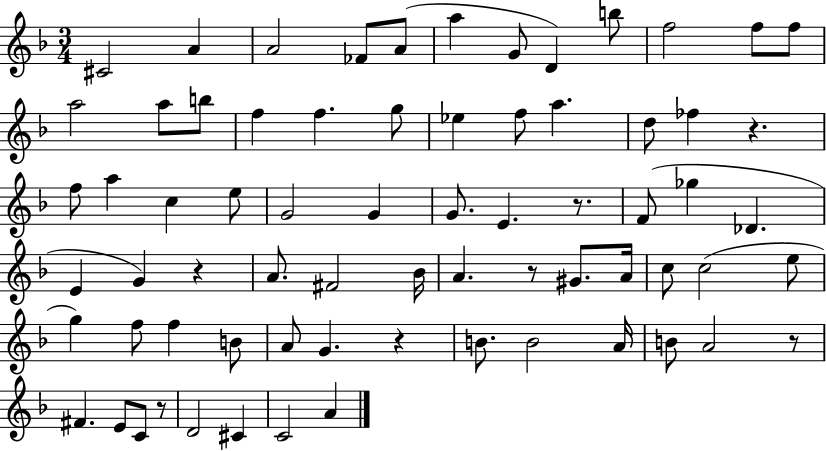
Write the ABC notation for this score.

X:1
T:
M:3/4
L:1/8
K:F
^C4 A2 | A4 _F (A | a2 G D2) =b | f4 f f |
a4 a =b | f2 f3 g | _e2 f a3 | d _f2 z3 |
f a2 c2 e | G4 G2 | G3/2 E3 z3/2 | (F _g2 _D3 |
E2 G2) z2 | A3/2 ^F4 B/2 | A3 z ^G3/2 A/2 | c (c4 e |
g2) f f2 =B | A G3 z2 | =B3/2 =B4 A/2 | =B A4 z |
^F3 E C z | D4 ^C2 | C4 A2 |]